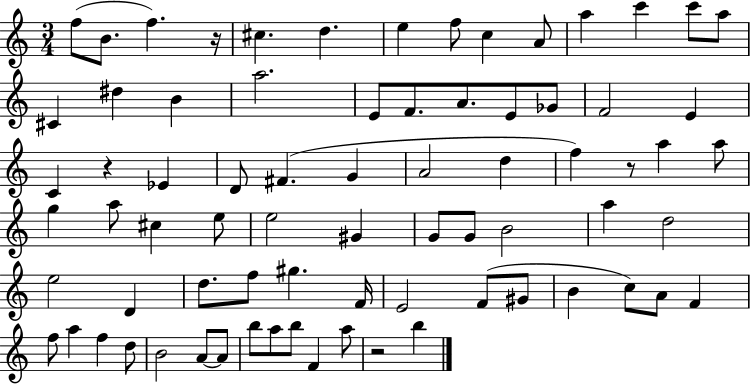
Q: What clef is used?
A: treble